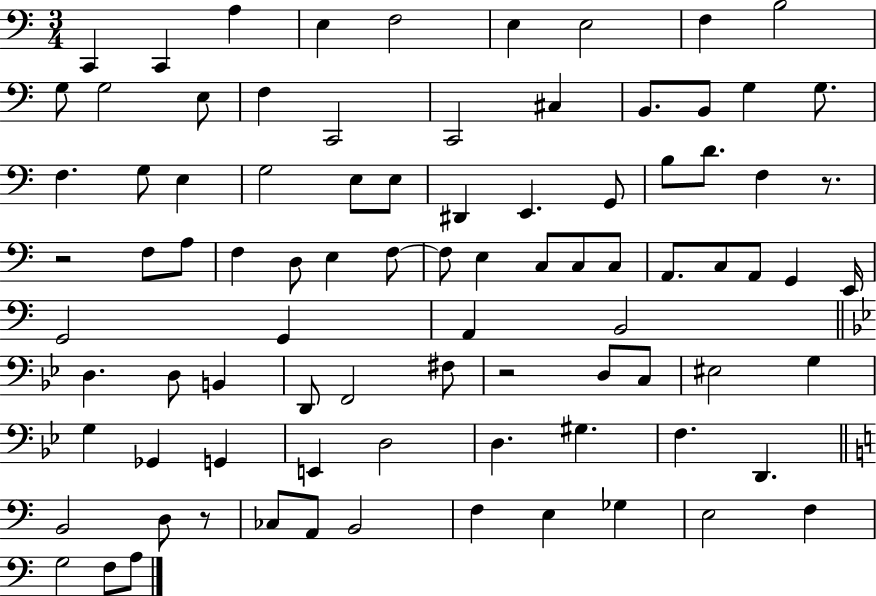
{
  \clef bass
  \numericTimeSignature
  \time 3/4
  \key c \major
  c,4 c,4 a4 | e4 f2 | e4 e2 | f4 b2 | \break g8 g2 e8 | f4 c,2 | c,2 cis4 | b,8. b,8 g4 g8. | \break f4. g8 e4 | g2 e8 e8 | dis,4 e,4. g,8 | b8 d'8. f4 r8. | \break r2 f8 a8 | f4 d8 e4 f8~ | f8 e4 c8 c8 c8 | a,8. c8 a,8 g,4 e,16 | \break g,2 g,4 | a,4 b,2 | \bar "||" \break \key g \minor d4. d8 b,4 | d,8 f,2 fis8 | r2 d8 c8 | eis2 g4 | \break g4 ges,4 g,4 | e,4 d2 | d4. gis4. | f4. d,4. | \break \bar "||" \break \key a \minor b,2 d8 r8 | ces8 a,8 b,2 | f4 e4 ges4 | e2 f4 | \break g2 f8 a8 | \bar "|."
}